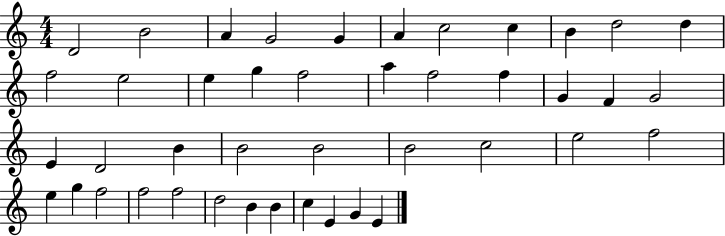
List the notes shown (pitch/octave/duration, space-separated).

D4/h B4/h A4/q G4/h G4/q A4/q C5/h C5/q B4/q D5/h D5/q F5/h E5/h E5/q G5/q F5/h A5/q F5/h F5/q G4/q F4/q G4/h E4/q D4/h B4/q B4/h B4/h B4/h C5/h E5/h F5/h E5/q G5/q F5/h F5/h F5/h D5/h B4/q B4/q C5/q E4/q G4/q E4/q